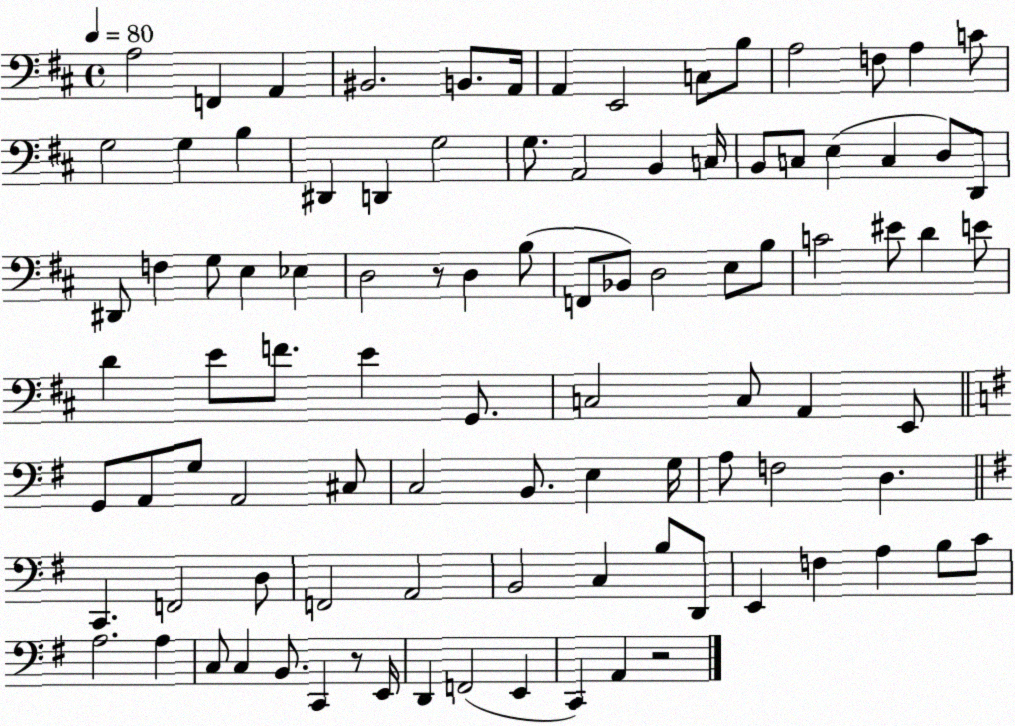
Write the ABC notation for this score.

X:1
T:
M:C
L:1/8
Q:1/4=80
K:D clef=bass
A,4 =F,,2 A,,2 | ^B,,6 =B,,3/2 A,,/2 | A,,2 E,,4 =C, B, | A,4 =F, A,2 =C |
G,4 G,2 B,2 | ^D,,2 =D,,2 G,4 | G,3/2 A,,4 B,,2 =C,/2 | B,, =C, (E,2 =C,2 D,) D,, |
^D,, =F,2 G, E,2 _E,2 | D,4 z D,2 (B, | =F,, _B,,) D,4 E, =B, | =C4 ^E D2 =E |
D2 E =F3/2 E2 G,,3/2 | =C,4 =C, A,,2 E,, ||
K:Em clef=bass
G,, A,, G, A,,4 ^C, | C,4 B,,3/2 E,2 G,/2 | A, =F,4 D,3 ||
K:Em clef=bass
C,,3 =F,,4 D, | =F,,4 A,,4 | B,,4 C,2 B, D,, | E,,2 =F,2 A,2 B, C |
A,6 A,2 | C, C,2 B,,3/2 C,,2 z E,,/2 | D,,2 (=F,,4 E,,2 | C,,2) A,,2 z4 |]